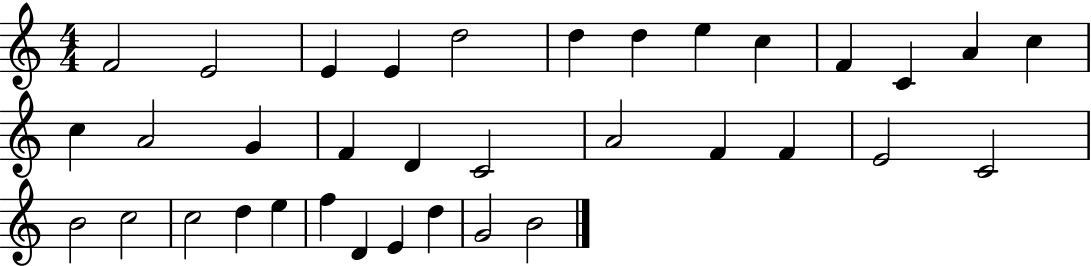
F4/h E4/h E4/q E4/q D5/h D5/q D5/q E5/q C5/q F4/q C4/q A4/q C5/q C5/q A4/h G4/q F4/q D4/q C4/h A4/h F4/q F4/q E4/h C4/h B4/h C5/h C5/h D5/q E5/q F5/q D4/q E4/q D5/q G4/h B4/h